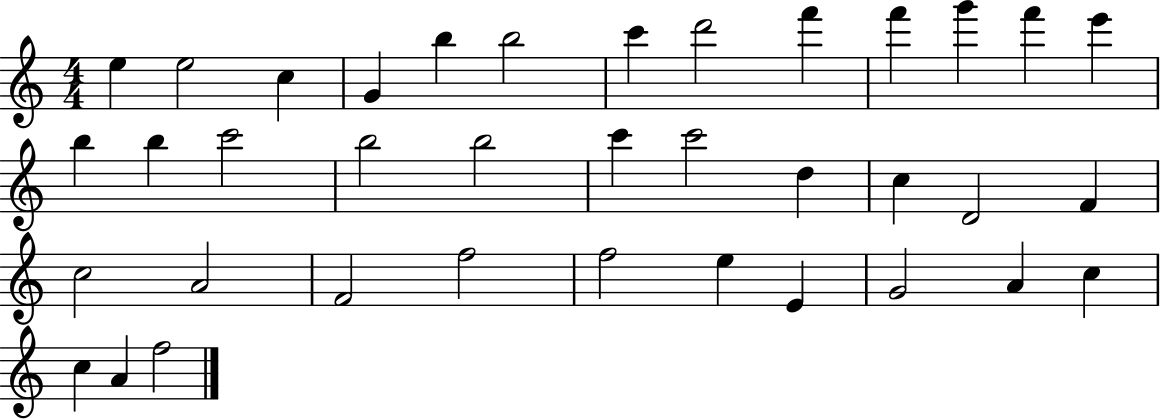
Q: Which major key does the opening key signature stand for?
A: C major